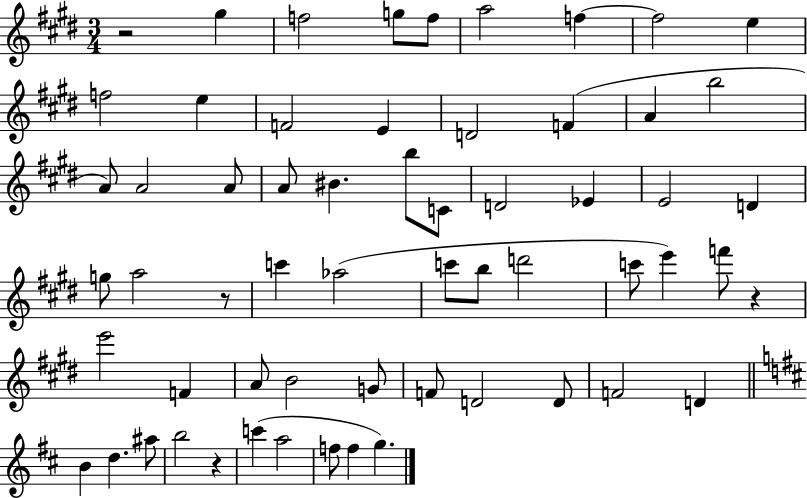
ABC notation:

X:1
T:
M:3/4
L:1/8
K:E
z4 g2 | =f4 =g =f | a4 =f2- | =f4 e2 |
=f4 e2 | =F4 E2 | =D4 (=F2 | A2 b4 |
A) A4 A | A ^B3 =b =C | =D4 _E2 | E4 =D2 |
=g a4 z | =c'2 (_a4 | =c' b =d'4 | =c' e'2) =f' z2 |
e'4 =F2 | A B4 =G | =F =D4 =D | =F4 =D2 ||
K:D
B2 d3 ^a | b4 z2 | (=c'2 a4 | =f =f2 g3) |]